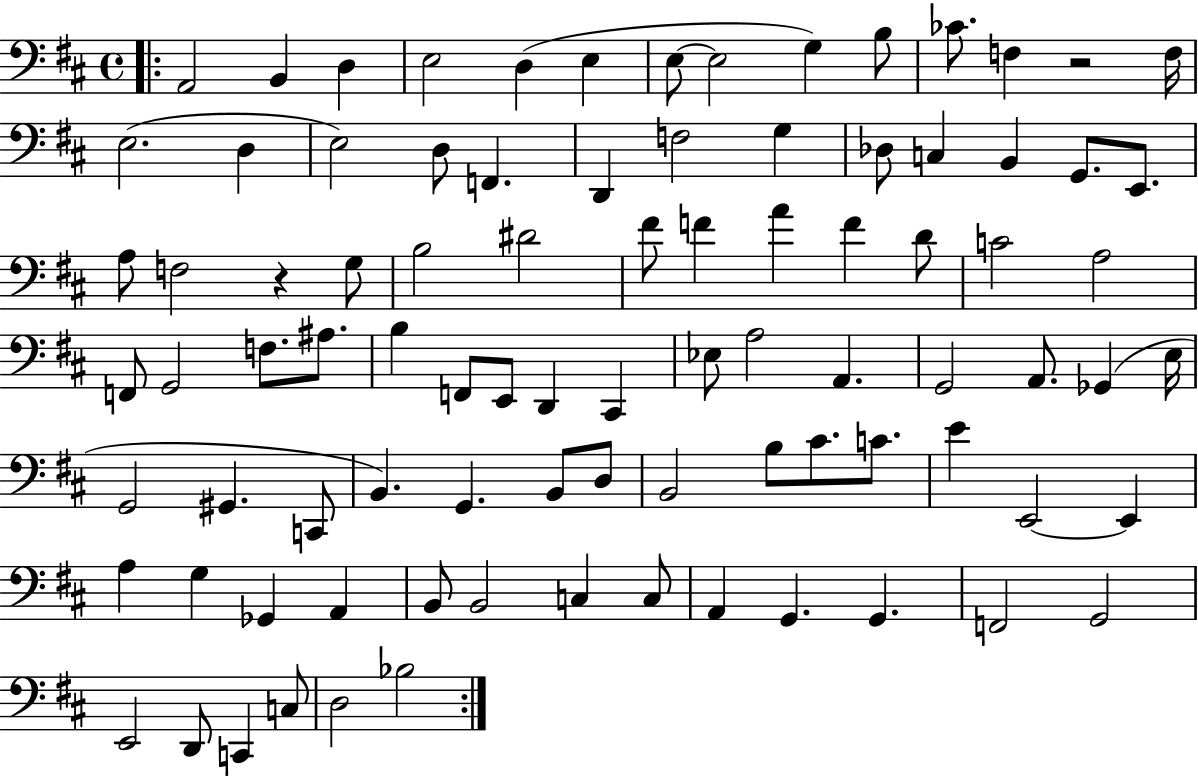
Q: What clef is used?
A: bass